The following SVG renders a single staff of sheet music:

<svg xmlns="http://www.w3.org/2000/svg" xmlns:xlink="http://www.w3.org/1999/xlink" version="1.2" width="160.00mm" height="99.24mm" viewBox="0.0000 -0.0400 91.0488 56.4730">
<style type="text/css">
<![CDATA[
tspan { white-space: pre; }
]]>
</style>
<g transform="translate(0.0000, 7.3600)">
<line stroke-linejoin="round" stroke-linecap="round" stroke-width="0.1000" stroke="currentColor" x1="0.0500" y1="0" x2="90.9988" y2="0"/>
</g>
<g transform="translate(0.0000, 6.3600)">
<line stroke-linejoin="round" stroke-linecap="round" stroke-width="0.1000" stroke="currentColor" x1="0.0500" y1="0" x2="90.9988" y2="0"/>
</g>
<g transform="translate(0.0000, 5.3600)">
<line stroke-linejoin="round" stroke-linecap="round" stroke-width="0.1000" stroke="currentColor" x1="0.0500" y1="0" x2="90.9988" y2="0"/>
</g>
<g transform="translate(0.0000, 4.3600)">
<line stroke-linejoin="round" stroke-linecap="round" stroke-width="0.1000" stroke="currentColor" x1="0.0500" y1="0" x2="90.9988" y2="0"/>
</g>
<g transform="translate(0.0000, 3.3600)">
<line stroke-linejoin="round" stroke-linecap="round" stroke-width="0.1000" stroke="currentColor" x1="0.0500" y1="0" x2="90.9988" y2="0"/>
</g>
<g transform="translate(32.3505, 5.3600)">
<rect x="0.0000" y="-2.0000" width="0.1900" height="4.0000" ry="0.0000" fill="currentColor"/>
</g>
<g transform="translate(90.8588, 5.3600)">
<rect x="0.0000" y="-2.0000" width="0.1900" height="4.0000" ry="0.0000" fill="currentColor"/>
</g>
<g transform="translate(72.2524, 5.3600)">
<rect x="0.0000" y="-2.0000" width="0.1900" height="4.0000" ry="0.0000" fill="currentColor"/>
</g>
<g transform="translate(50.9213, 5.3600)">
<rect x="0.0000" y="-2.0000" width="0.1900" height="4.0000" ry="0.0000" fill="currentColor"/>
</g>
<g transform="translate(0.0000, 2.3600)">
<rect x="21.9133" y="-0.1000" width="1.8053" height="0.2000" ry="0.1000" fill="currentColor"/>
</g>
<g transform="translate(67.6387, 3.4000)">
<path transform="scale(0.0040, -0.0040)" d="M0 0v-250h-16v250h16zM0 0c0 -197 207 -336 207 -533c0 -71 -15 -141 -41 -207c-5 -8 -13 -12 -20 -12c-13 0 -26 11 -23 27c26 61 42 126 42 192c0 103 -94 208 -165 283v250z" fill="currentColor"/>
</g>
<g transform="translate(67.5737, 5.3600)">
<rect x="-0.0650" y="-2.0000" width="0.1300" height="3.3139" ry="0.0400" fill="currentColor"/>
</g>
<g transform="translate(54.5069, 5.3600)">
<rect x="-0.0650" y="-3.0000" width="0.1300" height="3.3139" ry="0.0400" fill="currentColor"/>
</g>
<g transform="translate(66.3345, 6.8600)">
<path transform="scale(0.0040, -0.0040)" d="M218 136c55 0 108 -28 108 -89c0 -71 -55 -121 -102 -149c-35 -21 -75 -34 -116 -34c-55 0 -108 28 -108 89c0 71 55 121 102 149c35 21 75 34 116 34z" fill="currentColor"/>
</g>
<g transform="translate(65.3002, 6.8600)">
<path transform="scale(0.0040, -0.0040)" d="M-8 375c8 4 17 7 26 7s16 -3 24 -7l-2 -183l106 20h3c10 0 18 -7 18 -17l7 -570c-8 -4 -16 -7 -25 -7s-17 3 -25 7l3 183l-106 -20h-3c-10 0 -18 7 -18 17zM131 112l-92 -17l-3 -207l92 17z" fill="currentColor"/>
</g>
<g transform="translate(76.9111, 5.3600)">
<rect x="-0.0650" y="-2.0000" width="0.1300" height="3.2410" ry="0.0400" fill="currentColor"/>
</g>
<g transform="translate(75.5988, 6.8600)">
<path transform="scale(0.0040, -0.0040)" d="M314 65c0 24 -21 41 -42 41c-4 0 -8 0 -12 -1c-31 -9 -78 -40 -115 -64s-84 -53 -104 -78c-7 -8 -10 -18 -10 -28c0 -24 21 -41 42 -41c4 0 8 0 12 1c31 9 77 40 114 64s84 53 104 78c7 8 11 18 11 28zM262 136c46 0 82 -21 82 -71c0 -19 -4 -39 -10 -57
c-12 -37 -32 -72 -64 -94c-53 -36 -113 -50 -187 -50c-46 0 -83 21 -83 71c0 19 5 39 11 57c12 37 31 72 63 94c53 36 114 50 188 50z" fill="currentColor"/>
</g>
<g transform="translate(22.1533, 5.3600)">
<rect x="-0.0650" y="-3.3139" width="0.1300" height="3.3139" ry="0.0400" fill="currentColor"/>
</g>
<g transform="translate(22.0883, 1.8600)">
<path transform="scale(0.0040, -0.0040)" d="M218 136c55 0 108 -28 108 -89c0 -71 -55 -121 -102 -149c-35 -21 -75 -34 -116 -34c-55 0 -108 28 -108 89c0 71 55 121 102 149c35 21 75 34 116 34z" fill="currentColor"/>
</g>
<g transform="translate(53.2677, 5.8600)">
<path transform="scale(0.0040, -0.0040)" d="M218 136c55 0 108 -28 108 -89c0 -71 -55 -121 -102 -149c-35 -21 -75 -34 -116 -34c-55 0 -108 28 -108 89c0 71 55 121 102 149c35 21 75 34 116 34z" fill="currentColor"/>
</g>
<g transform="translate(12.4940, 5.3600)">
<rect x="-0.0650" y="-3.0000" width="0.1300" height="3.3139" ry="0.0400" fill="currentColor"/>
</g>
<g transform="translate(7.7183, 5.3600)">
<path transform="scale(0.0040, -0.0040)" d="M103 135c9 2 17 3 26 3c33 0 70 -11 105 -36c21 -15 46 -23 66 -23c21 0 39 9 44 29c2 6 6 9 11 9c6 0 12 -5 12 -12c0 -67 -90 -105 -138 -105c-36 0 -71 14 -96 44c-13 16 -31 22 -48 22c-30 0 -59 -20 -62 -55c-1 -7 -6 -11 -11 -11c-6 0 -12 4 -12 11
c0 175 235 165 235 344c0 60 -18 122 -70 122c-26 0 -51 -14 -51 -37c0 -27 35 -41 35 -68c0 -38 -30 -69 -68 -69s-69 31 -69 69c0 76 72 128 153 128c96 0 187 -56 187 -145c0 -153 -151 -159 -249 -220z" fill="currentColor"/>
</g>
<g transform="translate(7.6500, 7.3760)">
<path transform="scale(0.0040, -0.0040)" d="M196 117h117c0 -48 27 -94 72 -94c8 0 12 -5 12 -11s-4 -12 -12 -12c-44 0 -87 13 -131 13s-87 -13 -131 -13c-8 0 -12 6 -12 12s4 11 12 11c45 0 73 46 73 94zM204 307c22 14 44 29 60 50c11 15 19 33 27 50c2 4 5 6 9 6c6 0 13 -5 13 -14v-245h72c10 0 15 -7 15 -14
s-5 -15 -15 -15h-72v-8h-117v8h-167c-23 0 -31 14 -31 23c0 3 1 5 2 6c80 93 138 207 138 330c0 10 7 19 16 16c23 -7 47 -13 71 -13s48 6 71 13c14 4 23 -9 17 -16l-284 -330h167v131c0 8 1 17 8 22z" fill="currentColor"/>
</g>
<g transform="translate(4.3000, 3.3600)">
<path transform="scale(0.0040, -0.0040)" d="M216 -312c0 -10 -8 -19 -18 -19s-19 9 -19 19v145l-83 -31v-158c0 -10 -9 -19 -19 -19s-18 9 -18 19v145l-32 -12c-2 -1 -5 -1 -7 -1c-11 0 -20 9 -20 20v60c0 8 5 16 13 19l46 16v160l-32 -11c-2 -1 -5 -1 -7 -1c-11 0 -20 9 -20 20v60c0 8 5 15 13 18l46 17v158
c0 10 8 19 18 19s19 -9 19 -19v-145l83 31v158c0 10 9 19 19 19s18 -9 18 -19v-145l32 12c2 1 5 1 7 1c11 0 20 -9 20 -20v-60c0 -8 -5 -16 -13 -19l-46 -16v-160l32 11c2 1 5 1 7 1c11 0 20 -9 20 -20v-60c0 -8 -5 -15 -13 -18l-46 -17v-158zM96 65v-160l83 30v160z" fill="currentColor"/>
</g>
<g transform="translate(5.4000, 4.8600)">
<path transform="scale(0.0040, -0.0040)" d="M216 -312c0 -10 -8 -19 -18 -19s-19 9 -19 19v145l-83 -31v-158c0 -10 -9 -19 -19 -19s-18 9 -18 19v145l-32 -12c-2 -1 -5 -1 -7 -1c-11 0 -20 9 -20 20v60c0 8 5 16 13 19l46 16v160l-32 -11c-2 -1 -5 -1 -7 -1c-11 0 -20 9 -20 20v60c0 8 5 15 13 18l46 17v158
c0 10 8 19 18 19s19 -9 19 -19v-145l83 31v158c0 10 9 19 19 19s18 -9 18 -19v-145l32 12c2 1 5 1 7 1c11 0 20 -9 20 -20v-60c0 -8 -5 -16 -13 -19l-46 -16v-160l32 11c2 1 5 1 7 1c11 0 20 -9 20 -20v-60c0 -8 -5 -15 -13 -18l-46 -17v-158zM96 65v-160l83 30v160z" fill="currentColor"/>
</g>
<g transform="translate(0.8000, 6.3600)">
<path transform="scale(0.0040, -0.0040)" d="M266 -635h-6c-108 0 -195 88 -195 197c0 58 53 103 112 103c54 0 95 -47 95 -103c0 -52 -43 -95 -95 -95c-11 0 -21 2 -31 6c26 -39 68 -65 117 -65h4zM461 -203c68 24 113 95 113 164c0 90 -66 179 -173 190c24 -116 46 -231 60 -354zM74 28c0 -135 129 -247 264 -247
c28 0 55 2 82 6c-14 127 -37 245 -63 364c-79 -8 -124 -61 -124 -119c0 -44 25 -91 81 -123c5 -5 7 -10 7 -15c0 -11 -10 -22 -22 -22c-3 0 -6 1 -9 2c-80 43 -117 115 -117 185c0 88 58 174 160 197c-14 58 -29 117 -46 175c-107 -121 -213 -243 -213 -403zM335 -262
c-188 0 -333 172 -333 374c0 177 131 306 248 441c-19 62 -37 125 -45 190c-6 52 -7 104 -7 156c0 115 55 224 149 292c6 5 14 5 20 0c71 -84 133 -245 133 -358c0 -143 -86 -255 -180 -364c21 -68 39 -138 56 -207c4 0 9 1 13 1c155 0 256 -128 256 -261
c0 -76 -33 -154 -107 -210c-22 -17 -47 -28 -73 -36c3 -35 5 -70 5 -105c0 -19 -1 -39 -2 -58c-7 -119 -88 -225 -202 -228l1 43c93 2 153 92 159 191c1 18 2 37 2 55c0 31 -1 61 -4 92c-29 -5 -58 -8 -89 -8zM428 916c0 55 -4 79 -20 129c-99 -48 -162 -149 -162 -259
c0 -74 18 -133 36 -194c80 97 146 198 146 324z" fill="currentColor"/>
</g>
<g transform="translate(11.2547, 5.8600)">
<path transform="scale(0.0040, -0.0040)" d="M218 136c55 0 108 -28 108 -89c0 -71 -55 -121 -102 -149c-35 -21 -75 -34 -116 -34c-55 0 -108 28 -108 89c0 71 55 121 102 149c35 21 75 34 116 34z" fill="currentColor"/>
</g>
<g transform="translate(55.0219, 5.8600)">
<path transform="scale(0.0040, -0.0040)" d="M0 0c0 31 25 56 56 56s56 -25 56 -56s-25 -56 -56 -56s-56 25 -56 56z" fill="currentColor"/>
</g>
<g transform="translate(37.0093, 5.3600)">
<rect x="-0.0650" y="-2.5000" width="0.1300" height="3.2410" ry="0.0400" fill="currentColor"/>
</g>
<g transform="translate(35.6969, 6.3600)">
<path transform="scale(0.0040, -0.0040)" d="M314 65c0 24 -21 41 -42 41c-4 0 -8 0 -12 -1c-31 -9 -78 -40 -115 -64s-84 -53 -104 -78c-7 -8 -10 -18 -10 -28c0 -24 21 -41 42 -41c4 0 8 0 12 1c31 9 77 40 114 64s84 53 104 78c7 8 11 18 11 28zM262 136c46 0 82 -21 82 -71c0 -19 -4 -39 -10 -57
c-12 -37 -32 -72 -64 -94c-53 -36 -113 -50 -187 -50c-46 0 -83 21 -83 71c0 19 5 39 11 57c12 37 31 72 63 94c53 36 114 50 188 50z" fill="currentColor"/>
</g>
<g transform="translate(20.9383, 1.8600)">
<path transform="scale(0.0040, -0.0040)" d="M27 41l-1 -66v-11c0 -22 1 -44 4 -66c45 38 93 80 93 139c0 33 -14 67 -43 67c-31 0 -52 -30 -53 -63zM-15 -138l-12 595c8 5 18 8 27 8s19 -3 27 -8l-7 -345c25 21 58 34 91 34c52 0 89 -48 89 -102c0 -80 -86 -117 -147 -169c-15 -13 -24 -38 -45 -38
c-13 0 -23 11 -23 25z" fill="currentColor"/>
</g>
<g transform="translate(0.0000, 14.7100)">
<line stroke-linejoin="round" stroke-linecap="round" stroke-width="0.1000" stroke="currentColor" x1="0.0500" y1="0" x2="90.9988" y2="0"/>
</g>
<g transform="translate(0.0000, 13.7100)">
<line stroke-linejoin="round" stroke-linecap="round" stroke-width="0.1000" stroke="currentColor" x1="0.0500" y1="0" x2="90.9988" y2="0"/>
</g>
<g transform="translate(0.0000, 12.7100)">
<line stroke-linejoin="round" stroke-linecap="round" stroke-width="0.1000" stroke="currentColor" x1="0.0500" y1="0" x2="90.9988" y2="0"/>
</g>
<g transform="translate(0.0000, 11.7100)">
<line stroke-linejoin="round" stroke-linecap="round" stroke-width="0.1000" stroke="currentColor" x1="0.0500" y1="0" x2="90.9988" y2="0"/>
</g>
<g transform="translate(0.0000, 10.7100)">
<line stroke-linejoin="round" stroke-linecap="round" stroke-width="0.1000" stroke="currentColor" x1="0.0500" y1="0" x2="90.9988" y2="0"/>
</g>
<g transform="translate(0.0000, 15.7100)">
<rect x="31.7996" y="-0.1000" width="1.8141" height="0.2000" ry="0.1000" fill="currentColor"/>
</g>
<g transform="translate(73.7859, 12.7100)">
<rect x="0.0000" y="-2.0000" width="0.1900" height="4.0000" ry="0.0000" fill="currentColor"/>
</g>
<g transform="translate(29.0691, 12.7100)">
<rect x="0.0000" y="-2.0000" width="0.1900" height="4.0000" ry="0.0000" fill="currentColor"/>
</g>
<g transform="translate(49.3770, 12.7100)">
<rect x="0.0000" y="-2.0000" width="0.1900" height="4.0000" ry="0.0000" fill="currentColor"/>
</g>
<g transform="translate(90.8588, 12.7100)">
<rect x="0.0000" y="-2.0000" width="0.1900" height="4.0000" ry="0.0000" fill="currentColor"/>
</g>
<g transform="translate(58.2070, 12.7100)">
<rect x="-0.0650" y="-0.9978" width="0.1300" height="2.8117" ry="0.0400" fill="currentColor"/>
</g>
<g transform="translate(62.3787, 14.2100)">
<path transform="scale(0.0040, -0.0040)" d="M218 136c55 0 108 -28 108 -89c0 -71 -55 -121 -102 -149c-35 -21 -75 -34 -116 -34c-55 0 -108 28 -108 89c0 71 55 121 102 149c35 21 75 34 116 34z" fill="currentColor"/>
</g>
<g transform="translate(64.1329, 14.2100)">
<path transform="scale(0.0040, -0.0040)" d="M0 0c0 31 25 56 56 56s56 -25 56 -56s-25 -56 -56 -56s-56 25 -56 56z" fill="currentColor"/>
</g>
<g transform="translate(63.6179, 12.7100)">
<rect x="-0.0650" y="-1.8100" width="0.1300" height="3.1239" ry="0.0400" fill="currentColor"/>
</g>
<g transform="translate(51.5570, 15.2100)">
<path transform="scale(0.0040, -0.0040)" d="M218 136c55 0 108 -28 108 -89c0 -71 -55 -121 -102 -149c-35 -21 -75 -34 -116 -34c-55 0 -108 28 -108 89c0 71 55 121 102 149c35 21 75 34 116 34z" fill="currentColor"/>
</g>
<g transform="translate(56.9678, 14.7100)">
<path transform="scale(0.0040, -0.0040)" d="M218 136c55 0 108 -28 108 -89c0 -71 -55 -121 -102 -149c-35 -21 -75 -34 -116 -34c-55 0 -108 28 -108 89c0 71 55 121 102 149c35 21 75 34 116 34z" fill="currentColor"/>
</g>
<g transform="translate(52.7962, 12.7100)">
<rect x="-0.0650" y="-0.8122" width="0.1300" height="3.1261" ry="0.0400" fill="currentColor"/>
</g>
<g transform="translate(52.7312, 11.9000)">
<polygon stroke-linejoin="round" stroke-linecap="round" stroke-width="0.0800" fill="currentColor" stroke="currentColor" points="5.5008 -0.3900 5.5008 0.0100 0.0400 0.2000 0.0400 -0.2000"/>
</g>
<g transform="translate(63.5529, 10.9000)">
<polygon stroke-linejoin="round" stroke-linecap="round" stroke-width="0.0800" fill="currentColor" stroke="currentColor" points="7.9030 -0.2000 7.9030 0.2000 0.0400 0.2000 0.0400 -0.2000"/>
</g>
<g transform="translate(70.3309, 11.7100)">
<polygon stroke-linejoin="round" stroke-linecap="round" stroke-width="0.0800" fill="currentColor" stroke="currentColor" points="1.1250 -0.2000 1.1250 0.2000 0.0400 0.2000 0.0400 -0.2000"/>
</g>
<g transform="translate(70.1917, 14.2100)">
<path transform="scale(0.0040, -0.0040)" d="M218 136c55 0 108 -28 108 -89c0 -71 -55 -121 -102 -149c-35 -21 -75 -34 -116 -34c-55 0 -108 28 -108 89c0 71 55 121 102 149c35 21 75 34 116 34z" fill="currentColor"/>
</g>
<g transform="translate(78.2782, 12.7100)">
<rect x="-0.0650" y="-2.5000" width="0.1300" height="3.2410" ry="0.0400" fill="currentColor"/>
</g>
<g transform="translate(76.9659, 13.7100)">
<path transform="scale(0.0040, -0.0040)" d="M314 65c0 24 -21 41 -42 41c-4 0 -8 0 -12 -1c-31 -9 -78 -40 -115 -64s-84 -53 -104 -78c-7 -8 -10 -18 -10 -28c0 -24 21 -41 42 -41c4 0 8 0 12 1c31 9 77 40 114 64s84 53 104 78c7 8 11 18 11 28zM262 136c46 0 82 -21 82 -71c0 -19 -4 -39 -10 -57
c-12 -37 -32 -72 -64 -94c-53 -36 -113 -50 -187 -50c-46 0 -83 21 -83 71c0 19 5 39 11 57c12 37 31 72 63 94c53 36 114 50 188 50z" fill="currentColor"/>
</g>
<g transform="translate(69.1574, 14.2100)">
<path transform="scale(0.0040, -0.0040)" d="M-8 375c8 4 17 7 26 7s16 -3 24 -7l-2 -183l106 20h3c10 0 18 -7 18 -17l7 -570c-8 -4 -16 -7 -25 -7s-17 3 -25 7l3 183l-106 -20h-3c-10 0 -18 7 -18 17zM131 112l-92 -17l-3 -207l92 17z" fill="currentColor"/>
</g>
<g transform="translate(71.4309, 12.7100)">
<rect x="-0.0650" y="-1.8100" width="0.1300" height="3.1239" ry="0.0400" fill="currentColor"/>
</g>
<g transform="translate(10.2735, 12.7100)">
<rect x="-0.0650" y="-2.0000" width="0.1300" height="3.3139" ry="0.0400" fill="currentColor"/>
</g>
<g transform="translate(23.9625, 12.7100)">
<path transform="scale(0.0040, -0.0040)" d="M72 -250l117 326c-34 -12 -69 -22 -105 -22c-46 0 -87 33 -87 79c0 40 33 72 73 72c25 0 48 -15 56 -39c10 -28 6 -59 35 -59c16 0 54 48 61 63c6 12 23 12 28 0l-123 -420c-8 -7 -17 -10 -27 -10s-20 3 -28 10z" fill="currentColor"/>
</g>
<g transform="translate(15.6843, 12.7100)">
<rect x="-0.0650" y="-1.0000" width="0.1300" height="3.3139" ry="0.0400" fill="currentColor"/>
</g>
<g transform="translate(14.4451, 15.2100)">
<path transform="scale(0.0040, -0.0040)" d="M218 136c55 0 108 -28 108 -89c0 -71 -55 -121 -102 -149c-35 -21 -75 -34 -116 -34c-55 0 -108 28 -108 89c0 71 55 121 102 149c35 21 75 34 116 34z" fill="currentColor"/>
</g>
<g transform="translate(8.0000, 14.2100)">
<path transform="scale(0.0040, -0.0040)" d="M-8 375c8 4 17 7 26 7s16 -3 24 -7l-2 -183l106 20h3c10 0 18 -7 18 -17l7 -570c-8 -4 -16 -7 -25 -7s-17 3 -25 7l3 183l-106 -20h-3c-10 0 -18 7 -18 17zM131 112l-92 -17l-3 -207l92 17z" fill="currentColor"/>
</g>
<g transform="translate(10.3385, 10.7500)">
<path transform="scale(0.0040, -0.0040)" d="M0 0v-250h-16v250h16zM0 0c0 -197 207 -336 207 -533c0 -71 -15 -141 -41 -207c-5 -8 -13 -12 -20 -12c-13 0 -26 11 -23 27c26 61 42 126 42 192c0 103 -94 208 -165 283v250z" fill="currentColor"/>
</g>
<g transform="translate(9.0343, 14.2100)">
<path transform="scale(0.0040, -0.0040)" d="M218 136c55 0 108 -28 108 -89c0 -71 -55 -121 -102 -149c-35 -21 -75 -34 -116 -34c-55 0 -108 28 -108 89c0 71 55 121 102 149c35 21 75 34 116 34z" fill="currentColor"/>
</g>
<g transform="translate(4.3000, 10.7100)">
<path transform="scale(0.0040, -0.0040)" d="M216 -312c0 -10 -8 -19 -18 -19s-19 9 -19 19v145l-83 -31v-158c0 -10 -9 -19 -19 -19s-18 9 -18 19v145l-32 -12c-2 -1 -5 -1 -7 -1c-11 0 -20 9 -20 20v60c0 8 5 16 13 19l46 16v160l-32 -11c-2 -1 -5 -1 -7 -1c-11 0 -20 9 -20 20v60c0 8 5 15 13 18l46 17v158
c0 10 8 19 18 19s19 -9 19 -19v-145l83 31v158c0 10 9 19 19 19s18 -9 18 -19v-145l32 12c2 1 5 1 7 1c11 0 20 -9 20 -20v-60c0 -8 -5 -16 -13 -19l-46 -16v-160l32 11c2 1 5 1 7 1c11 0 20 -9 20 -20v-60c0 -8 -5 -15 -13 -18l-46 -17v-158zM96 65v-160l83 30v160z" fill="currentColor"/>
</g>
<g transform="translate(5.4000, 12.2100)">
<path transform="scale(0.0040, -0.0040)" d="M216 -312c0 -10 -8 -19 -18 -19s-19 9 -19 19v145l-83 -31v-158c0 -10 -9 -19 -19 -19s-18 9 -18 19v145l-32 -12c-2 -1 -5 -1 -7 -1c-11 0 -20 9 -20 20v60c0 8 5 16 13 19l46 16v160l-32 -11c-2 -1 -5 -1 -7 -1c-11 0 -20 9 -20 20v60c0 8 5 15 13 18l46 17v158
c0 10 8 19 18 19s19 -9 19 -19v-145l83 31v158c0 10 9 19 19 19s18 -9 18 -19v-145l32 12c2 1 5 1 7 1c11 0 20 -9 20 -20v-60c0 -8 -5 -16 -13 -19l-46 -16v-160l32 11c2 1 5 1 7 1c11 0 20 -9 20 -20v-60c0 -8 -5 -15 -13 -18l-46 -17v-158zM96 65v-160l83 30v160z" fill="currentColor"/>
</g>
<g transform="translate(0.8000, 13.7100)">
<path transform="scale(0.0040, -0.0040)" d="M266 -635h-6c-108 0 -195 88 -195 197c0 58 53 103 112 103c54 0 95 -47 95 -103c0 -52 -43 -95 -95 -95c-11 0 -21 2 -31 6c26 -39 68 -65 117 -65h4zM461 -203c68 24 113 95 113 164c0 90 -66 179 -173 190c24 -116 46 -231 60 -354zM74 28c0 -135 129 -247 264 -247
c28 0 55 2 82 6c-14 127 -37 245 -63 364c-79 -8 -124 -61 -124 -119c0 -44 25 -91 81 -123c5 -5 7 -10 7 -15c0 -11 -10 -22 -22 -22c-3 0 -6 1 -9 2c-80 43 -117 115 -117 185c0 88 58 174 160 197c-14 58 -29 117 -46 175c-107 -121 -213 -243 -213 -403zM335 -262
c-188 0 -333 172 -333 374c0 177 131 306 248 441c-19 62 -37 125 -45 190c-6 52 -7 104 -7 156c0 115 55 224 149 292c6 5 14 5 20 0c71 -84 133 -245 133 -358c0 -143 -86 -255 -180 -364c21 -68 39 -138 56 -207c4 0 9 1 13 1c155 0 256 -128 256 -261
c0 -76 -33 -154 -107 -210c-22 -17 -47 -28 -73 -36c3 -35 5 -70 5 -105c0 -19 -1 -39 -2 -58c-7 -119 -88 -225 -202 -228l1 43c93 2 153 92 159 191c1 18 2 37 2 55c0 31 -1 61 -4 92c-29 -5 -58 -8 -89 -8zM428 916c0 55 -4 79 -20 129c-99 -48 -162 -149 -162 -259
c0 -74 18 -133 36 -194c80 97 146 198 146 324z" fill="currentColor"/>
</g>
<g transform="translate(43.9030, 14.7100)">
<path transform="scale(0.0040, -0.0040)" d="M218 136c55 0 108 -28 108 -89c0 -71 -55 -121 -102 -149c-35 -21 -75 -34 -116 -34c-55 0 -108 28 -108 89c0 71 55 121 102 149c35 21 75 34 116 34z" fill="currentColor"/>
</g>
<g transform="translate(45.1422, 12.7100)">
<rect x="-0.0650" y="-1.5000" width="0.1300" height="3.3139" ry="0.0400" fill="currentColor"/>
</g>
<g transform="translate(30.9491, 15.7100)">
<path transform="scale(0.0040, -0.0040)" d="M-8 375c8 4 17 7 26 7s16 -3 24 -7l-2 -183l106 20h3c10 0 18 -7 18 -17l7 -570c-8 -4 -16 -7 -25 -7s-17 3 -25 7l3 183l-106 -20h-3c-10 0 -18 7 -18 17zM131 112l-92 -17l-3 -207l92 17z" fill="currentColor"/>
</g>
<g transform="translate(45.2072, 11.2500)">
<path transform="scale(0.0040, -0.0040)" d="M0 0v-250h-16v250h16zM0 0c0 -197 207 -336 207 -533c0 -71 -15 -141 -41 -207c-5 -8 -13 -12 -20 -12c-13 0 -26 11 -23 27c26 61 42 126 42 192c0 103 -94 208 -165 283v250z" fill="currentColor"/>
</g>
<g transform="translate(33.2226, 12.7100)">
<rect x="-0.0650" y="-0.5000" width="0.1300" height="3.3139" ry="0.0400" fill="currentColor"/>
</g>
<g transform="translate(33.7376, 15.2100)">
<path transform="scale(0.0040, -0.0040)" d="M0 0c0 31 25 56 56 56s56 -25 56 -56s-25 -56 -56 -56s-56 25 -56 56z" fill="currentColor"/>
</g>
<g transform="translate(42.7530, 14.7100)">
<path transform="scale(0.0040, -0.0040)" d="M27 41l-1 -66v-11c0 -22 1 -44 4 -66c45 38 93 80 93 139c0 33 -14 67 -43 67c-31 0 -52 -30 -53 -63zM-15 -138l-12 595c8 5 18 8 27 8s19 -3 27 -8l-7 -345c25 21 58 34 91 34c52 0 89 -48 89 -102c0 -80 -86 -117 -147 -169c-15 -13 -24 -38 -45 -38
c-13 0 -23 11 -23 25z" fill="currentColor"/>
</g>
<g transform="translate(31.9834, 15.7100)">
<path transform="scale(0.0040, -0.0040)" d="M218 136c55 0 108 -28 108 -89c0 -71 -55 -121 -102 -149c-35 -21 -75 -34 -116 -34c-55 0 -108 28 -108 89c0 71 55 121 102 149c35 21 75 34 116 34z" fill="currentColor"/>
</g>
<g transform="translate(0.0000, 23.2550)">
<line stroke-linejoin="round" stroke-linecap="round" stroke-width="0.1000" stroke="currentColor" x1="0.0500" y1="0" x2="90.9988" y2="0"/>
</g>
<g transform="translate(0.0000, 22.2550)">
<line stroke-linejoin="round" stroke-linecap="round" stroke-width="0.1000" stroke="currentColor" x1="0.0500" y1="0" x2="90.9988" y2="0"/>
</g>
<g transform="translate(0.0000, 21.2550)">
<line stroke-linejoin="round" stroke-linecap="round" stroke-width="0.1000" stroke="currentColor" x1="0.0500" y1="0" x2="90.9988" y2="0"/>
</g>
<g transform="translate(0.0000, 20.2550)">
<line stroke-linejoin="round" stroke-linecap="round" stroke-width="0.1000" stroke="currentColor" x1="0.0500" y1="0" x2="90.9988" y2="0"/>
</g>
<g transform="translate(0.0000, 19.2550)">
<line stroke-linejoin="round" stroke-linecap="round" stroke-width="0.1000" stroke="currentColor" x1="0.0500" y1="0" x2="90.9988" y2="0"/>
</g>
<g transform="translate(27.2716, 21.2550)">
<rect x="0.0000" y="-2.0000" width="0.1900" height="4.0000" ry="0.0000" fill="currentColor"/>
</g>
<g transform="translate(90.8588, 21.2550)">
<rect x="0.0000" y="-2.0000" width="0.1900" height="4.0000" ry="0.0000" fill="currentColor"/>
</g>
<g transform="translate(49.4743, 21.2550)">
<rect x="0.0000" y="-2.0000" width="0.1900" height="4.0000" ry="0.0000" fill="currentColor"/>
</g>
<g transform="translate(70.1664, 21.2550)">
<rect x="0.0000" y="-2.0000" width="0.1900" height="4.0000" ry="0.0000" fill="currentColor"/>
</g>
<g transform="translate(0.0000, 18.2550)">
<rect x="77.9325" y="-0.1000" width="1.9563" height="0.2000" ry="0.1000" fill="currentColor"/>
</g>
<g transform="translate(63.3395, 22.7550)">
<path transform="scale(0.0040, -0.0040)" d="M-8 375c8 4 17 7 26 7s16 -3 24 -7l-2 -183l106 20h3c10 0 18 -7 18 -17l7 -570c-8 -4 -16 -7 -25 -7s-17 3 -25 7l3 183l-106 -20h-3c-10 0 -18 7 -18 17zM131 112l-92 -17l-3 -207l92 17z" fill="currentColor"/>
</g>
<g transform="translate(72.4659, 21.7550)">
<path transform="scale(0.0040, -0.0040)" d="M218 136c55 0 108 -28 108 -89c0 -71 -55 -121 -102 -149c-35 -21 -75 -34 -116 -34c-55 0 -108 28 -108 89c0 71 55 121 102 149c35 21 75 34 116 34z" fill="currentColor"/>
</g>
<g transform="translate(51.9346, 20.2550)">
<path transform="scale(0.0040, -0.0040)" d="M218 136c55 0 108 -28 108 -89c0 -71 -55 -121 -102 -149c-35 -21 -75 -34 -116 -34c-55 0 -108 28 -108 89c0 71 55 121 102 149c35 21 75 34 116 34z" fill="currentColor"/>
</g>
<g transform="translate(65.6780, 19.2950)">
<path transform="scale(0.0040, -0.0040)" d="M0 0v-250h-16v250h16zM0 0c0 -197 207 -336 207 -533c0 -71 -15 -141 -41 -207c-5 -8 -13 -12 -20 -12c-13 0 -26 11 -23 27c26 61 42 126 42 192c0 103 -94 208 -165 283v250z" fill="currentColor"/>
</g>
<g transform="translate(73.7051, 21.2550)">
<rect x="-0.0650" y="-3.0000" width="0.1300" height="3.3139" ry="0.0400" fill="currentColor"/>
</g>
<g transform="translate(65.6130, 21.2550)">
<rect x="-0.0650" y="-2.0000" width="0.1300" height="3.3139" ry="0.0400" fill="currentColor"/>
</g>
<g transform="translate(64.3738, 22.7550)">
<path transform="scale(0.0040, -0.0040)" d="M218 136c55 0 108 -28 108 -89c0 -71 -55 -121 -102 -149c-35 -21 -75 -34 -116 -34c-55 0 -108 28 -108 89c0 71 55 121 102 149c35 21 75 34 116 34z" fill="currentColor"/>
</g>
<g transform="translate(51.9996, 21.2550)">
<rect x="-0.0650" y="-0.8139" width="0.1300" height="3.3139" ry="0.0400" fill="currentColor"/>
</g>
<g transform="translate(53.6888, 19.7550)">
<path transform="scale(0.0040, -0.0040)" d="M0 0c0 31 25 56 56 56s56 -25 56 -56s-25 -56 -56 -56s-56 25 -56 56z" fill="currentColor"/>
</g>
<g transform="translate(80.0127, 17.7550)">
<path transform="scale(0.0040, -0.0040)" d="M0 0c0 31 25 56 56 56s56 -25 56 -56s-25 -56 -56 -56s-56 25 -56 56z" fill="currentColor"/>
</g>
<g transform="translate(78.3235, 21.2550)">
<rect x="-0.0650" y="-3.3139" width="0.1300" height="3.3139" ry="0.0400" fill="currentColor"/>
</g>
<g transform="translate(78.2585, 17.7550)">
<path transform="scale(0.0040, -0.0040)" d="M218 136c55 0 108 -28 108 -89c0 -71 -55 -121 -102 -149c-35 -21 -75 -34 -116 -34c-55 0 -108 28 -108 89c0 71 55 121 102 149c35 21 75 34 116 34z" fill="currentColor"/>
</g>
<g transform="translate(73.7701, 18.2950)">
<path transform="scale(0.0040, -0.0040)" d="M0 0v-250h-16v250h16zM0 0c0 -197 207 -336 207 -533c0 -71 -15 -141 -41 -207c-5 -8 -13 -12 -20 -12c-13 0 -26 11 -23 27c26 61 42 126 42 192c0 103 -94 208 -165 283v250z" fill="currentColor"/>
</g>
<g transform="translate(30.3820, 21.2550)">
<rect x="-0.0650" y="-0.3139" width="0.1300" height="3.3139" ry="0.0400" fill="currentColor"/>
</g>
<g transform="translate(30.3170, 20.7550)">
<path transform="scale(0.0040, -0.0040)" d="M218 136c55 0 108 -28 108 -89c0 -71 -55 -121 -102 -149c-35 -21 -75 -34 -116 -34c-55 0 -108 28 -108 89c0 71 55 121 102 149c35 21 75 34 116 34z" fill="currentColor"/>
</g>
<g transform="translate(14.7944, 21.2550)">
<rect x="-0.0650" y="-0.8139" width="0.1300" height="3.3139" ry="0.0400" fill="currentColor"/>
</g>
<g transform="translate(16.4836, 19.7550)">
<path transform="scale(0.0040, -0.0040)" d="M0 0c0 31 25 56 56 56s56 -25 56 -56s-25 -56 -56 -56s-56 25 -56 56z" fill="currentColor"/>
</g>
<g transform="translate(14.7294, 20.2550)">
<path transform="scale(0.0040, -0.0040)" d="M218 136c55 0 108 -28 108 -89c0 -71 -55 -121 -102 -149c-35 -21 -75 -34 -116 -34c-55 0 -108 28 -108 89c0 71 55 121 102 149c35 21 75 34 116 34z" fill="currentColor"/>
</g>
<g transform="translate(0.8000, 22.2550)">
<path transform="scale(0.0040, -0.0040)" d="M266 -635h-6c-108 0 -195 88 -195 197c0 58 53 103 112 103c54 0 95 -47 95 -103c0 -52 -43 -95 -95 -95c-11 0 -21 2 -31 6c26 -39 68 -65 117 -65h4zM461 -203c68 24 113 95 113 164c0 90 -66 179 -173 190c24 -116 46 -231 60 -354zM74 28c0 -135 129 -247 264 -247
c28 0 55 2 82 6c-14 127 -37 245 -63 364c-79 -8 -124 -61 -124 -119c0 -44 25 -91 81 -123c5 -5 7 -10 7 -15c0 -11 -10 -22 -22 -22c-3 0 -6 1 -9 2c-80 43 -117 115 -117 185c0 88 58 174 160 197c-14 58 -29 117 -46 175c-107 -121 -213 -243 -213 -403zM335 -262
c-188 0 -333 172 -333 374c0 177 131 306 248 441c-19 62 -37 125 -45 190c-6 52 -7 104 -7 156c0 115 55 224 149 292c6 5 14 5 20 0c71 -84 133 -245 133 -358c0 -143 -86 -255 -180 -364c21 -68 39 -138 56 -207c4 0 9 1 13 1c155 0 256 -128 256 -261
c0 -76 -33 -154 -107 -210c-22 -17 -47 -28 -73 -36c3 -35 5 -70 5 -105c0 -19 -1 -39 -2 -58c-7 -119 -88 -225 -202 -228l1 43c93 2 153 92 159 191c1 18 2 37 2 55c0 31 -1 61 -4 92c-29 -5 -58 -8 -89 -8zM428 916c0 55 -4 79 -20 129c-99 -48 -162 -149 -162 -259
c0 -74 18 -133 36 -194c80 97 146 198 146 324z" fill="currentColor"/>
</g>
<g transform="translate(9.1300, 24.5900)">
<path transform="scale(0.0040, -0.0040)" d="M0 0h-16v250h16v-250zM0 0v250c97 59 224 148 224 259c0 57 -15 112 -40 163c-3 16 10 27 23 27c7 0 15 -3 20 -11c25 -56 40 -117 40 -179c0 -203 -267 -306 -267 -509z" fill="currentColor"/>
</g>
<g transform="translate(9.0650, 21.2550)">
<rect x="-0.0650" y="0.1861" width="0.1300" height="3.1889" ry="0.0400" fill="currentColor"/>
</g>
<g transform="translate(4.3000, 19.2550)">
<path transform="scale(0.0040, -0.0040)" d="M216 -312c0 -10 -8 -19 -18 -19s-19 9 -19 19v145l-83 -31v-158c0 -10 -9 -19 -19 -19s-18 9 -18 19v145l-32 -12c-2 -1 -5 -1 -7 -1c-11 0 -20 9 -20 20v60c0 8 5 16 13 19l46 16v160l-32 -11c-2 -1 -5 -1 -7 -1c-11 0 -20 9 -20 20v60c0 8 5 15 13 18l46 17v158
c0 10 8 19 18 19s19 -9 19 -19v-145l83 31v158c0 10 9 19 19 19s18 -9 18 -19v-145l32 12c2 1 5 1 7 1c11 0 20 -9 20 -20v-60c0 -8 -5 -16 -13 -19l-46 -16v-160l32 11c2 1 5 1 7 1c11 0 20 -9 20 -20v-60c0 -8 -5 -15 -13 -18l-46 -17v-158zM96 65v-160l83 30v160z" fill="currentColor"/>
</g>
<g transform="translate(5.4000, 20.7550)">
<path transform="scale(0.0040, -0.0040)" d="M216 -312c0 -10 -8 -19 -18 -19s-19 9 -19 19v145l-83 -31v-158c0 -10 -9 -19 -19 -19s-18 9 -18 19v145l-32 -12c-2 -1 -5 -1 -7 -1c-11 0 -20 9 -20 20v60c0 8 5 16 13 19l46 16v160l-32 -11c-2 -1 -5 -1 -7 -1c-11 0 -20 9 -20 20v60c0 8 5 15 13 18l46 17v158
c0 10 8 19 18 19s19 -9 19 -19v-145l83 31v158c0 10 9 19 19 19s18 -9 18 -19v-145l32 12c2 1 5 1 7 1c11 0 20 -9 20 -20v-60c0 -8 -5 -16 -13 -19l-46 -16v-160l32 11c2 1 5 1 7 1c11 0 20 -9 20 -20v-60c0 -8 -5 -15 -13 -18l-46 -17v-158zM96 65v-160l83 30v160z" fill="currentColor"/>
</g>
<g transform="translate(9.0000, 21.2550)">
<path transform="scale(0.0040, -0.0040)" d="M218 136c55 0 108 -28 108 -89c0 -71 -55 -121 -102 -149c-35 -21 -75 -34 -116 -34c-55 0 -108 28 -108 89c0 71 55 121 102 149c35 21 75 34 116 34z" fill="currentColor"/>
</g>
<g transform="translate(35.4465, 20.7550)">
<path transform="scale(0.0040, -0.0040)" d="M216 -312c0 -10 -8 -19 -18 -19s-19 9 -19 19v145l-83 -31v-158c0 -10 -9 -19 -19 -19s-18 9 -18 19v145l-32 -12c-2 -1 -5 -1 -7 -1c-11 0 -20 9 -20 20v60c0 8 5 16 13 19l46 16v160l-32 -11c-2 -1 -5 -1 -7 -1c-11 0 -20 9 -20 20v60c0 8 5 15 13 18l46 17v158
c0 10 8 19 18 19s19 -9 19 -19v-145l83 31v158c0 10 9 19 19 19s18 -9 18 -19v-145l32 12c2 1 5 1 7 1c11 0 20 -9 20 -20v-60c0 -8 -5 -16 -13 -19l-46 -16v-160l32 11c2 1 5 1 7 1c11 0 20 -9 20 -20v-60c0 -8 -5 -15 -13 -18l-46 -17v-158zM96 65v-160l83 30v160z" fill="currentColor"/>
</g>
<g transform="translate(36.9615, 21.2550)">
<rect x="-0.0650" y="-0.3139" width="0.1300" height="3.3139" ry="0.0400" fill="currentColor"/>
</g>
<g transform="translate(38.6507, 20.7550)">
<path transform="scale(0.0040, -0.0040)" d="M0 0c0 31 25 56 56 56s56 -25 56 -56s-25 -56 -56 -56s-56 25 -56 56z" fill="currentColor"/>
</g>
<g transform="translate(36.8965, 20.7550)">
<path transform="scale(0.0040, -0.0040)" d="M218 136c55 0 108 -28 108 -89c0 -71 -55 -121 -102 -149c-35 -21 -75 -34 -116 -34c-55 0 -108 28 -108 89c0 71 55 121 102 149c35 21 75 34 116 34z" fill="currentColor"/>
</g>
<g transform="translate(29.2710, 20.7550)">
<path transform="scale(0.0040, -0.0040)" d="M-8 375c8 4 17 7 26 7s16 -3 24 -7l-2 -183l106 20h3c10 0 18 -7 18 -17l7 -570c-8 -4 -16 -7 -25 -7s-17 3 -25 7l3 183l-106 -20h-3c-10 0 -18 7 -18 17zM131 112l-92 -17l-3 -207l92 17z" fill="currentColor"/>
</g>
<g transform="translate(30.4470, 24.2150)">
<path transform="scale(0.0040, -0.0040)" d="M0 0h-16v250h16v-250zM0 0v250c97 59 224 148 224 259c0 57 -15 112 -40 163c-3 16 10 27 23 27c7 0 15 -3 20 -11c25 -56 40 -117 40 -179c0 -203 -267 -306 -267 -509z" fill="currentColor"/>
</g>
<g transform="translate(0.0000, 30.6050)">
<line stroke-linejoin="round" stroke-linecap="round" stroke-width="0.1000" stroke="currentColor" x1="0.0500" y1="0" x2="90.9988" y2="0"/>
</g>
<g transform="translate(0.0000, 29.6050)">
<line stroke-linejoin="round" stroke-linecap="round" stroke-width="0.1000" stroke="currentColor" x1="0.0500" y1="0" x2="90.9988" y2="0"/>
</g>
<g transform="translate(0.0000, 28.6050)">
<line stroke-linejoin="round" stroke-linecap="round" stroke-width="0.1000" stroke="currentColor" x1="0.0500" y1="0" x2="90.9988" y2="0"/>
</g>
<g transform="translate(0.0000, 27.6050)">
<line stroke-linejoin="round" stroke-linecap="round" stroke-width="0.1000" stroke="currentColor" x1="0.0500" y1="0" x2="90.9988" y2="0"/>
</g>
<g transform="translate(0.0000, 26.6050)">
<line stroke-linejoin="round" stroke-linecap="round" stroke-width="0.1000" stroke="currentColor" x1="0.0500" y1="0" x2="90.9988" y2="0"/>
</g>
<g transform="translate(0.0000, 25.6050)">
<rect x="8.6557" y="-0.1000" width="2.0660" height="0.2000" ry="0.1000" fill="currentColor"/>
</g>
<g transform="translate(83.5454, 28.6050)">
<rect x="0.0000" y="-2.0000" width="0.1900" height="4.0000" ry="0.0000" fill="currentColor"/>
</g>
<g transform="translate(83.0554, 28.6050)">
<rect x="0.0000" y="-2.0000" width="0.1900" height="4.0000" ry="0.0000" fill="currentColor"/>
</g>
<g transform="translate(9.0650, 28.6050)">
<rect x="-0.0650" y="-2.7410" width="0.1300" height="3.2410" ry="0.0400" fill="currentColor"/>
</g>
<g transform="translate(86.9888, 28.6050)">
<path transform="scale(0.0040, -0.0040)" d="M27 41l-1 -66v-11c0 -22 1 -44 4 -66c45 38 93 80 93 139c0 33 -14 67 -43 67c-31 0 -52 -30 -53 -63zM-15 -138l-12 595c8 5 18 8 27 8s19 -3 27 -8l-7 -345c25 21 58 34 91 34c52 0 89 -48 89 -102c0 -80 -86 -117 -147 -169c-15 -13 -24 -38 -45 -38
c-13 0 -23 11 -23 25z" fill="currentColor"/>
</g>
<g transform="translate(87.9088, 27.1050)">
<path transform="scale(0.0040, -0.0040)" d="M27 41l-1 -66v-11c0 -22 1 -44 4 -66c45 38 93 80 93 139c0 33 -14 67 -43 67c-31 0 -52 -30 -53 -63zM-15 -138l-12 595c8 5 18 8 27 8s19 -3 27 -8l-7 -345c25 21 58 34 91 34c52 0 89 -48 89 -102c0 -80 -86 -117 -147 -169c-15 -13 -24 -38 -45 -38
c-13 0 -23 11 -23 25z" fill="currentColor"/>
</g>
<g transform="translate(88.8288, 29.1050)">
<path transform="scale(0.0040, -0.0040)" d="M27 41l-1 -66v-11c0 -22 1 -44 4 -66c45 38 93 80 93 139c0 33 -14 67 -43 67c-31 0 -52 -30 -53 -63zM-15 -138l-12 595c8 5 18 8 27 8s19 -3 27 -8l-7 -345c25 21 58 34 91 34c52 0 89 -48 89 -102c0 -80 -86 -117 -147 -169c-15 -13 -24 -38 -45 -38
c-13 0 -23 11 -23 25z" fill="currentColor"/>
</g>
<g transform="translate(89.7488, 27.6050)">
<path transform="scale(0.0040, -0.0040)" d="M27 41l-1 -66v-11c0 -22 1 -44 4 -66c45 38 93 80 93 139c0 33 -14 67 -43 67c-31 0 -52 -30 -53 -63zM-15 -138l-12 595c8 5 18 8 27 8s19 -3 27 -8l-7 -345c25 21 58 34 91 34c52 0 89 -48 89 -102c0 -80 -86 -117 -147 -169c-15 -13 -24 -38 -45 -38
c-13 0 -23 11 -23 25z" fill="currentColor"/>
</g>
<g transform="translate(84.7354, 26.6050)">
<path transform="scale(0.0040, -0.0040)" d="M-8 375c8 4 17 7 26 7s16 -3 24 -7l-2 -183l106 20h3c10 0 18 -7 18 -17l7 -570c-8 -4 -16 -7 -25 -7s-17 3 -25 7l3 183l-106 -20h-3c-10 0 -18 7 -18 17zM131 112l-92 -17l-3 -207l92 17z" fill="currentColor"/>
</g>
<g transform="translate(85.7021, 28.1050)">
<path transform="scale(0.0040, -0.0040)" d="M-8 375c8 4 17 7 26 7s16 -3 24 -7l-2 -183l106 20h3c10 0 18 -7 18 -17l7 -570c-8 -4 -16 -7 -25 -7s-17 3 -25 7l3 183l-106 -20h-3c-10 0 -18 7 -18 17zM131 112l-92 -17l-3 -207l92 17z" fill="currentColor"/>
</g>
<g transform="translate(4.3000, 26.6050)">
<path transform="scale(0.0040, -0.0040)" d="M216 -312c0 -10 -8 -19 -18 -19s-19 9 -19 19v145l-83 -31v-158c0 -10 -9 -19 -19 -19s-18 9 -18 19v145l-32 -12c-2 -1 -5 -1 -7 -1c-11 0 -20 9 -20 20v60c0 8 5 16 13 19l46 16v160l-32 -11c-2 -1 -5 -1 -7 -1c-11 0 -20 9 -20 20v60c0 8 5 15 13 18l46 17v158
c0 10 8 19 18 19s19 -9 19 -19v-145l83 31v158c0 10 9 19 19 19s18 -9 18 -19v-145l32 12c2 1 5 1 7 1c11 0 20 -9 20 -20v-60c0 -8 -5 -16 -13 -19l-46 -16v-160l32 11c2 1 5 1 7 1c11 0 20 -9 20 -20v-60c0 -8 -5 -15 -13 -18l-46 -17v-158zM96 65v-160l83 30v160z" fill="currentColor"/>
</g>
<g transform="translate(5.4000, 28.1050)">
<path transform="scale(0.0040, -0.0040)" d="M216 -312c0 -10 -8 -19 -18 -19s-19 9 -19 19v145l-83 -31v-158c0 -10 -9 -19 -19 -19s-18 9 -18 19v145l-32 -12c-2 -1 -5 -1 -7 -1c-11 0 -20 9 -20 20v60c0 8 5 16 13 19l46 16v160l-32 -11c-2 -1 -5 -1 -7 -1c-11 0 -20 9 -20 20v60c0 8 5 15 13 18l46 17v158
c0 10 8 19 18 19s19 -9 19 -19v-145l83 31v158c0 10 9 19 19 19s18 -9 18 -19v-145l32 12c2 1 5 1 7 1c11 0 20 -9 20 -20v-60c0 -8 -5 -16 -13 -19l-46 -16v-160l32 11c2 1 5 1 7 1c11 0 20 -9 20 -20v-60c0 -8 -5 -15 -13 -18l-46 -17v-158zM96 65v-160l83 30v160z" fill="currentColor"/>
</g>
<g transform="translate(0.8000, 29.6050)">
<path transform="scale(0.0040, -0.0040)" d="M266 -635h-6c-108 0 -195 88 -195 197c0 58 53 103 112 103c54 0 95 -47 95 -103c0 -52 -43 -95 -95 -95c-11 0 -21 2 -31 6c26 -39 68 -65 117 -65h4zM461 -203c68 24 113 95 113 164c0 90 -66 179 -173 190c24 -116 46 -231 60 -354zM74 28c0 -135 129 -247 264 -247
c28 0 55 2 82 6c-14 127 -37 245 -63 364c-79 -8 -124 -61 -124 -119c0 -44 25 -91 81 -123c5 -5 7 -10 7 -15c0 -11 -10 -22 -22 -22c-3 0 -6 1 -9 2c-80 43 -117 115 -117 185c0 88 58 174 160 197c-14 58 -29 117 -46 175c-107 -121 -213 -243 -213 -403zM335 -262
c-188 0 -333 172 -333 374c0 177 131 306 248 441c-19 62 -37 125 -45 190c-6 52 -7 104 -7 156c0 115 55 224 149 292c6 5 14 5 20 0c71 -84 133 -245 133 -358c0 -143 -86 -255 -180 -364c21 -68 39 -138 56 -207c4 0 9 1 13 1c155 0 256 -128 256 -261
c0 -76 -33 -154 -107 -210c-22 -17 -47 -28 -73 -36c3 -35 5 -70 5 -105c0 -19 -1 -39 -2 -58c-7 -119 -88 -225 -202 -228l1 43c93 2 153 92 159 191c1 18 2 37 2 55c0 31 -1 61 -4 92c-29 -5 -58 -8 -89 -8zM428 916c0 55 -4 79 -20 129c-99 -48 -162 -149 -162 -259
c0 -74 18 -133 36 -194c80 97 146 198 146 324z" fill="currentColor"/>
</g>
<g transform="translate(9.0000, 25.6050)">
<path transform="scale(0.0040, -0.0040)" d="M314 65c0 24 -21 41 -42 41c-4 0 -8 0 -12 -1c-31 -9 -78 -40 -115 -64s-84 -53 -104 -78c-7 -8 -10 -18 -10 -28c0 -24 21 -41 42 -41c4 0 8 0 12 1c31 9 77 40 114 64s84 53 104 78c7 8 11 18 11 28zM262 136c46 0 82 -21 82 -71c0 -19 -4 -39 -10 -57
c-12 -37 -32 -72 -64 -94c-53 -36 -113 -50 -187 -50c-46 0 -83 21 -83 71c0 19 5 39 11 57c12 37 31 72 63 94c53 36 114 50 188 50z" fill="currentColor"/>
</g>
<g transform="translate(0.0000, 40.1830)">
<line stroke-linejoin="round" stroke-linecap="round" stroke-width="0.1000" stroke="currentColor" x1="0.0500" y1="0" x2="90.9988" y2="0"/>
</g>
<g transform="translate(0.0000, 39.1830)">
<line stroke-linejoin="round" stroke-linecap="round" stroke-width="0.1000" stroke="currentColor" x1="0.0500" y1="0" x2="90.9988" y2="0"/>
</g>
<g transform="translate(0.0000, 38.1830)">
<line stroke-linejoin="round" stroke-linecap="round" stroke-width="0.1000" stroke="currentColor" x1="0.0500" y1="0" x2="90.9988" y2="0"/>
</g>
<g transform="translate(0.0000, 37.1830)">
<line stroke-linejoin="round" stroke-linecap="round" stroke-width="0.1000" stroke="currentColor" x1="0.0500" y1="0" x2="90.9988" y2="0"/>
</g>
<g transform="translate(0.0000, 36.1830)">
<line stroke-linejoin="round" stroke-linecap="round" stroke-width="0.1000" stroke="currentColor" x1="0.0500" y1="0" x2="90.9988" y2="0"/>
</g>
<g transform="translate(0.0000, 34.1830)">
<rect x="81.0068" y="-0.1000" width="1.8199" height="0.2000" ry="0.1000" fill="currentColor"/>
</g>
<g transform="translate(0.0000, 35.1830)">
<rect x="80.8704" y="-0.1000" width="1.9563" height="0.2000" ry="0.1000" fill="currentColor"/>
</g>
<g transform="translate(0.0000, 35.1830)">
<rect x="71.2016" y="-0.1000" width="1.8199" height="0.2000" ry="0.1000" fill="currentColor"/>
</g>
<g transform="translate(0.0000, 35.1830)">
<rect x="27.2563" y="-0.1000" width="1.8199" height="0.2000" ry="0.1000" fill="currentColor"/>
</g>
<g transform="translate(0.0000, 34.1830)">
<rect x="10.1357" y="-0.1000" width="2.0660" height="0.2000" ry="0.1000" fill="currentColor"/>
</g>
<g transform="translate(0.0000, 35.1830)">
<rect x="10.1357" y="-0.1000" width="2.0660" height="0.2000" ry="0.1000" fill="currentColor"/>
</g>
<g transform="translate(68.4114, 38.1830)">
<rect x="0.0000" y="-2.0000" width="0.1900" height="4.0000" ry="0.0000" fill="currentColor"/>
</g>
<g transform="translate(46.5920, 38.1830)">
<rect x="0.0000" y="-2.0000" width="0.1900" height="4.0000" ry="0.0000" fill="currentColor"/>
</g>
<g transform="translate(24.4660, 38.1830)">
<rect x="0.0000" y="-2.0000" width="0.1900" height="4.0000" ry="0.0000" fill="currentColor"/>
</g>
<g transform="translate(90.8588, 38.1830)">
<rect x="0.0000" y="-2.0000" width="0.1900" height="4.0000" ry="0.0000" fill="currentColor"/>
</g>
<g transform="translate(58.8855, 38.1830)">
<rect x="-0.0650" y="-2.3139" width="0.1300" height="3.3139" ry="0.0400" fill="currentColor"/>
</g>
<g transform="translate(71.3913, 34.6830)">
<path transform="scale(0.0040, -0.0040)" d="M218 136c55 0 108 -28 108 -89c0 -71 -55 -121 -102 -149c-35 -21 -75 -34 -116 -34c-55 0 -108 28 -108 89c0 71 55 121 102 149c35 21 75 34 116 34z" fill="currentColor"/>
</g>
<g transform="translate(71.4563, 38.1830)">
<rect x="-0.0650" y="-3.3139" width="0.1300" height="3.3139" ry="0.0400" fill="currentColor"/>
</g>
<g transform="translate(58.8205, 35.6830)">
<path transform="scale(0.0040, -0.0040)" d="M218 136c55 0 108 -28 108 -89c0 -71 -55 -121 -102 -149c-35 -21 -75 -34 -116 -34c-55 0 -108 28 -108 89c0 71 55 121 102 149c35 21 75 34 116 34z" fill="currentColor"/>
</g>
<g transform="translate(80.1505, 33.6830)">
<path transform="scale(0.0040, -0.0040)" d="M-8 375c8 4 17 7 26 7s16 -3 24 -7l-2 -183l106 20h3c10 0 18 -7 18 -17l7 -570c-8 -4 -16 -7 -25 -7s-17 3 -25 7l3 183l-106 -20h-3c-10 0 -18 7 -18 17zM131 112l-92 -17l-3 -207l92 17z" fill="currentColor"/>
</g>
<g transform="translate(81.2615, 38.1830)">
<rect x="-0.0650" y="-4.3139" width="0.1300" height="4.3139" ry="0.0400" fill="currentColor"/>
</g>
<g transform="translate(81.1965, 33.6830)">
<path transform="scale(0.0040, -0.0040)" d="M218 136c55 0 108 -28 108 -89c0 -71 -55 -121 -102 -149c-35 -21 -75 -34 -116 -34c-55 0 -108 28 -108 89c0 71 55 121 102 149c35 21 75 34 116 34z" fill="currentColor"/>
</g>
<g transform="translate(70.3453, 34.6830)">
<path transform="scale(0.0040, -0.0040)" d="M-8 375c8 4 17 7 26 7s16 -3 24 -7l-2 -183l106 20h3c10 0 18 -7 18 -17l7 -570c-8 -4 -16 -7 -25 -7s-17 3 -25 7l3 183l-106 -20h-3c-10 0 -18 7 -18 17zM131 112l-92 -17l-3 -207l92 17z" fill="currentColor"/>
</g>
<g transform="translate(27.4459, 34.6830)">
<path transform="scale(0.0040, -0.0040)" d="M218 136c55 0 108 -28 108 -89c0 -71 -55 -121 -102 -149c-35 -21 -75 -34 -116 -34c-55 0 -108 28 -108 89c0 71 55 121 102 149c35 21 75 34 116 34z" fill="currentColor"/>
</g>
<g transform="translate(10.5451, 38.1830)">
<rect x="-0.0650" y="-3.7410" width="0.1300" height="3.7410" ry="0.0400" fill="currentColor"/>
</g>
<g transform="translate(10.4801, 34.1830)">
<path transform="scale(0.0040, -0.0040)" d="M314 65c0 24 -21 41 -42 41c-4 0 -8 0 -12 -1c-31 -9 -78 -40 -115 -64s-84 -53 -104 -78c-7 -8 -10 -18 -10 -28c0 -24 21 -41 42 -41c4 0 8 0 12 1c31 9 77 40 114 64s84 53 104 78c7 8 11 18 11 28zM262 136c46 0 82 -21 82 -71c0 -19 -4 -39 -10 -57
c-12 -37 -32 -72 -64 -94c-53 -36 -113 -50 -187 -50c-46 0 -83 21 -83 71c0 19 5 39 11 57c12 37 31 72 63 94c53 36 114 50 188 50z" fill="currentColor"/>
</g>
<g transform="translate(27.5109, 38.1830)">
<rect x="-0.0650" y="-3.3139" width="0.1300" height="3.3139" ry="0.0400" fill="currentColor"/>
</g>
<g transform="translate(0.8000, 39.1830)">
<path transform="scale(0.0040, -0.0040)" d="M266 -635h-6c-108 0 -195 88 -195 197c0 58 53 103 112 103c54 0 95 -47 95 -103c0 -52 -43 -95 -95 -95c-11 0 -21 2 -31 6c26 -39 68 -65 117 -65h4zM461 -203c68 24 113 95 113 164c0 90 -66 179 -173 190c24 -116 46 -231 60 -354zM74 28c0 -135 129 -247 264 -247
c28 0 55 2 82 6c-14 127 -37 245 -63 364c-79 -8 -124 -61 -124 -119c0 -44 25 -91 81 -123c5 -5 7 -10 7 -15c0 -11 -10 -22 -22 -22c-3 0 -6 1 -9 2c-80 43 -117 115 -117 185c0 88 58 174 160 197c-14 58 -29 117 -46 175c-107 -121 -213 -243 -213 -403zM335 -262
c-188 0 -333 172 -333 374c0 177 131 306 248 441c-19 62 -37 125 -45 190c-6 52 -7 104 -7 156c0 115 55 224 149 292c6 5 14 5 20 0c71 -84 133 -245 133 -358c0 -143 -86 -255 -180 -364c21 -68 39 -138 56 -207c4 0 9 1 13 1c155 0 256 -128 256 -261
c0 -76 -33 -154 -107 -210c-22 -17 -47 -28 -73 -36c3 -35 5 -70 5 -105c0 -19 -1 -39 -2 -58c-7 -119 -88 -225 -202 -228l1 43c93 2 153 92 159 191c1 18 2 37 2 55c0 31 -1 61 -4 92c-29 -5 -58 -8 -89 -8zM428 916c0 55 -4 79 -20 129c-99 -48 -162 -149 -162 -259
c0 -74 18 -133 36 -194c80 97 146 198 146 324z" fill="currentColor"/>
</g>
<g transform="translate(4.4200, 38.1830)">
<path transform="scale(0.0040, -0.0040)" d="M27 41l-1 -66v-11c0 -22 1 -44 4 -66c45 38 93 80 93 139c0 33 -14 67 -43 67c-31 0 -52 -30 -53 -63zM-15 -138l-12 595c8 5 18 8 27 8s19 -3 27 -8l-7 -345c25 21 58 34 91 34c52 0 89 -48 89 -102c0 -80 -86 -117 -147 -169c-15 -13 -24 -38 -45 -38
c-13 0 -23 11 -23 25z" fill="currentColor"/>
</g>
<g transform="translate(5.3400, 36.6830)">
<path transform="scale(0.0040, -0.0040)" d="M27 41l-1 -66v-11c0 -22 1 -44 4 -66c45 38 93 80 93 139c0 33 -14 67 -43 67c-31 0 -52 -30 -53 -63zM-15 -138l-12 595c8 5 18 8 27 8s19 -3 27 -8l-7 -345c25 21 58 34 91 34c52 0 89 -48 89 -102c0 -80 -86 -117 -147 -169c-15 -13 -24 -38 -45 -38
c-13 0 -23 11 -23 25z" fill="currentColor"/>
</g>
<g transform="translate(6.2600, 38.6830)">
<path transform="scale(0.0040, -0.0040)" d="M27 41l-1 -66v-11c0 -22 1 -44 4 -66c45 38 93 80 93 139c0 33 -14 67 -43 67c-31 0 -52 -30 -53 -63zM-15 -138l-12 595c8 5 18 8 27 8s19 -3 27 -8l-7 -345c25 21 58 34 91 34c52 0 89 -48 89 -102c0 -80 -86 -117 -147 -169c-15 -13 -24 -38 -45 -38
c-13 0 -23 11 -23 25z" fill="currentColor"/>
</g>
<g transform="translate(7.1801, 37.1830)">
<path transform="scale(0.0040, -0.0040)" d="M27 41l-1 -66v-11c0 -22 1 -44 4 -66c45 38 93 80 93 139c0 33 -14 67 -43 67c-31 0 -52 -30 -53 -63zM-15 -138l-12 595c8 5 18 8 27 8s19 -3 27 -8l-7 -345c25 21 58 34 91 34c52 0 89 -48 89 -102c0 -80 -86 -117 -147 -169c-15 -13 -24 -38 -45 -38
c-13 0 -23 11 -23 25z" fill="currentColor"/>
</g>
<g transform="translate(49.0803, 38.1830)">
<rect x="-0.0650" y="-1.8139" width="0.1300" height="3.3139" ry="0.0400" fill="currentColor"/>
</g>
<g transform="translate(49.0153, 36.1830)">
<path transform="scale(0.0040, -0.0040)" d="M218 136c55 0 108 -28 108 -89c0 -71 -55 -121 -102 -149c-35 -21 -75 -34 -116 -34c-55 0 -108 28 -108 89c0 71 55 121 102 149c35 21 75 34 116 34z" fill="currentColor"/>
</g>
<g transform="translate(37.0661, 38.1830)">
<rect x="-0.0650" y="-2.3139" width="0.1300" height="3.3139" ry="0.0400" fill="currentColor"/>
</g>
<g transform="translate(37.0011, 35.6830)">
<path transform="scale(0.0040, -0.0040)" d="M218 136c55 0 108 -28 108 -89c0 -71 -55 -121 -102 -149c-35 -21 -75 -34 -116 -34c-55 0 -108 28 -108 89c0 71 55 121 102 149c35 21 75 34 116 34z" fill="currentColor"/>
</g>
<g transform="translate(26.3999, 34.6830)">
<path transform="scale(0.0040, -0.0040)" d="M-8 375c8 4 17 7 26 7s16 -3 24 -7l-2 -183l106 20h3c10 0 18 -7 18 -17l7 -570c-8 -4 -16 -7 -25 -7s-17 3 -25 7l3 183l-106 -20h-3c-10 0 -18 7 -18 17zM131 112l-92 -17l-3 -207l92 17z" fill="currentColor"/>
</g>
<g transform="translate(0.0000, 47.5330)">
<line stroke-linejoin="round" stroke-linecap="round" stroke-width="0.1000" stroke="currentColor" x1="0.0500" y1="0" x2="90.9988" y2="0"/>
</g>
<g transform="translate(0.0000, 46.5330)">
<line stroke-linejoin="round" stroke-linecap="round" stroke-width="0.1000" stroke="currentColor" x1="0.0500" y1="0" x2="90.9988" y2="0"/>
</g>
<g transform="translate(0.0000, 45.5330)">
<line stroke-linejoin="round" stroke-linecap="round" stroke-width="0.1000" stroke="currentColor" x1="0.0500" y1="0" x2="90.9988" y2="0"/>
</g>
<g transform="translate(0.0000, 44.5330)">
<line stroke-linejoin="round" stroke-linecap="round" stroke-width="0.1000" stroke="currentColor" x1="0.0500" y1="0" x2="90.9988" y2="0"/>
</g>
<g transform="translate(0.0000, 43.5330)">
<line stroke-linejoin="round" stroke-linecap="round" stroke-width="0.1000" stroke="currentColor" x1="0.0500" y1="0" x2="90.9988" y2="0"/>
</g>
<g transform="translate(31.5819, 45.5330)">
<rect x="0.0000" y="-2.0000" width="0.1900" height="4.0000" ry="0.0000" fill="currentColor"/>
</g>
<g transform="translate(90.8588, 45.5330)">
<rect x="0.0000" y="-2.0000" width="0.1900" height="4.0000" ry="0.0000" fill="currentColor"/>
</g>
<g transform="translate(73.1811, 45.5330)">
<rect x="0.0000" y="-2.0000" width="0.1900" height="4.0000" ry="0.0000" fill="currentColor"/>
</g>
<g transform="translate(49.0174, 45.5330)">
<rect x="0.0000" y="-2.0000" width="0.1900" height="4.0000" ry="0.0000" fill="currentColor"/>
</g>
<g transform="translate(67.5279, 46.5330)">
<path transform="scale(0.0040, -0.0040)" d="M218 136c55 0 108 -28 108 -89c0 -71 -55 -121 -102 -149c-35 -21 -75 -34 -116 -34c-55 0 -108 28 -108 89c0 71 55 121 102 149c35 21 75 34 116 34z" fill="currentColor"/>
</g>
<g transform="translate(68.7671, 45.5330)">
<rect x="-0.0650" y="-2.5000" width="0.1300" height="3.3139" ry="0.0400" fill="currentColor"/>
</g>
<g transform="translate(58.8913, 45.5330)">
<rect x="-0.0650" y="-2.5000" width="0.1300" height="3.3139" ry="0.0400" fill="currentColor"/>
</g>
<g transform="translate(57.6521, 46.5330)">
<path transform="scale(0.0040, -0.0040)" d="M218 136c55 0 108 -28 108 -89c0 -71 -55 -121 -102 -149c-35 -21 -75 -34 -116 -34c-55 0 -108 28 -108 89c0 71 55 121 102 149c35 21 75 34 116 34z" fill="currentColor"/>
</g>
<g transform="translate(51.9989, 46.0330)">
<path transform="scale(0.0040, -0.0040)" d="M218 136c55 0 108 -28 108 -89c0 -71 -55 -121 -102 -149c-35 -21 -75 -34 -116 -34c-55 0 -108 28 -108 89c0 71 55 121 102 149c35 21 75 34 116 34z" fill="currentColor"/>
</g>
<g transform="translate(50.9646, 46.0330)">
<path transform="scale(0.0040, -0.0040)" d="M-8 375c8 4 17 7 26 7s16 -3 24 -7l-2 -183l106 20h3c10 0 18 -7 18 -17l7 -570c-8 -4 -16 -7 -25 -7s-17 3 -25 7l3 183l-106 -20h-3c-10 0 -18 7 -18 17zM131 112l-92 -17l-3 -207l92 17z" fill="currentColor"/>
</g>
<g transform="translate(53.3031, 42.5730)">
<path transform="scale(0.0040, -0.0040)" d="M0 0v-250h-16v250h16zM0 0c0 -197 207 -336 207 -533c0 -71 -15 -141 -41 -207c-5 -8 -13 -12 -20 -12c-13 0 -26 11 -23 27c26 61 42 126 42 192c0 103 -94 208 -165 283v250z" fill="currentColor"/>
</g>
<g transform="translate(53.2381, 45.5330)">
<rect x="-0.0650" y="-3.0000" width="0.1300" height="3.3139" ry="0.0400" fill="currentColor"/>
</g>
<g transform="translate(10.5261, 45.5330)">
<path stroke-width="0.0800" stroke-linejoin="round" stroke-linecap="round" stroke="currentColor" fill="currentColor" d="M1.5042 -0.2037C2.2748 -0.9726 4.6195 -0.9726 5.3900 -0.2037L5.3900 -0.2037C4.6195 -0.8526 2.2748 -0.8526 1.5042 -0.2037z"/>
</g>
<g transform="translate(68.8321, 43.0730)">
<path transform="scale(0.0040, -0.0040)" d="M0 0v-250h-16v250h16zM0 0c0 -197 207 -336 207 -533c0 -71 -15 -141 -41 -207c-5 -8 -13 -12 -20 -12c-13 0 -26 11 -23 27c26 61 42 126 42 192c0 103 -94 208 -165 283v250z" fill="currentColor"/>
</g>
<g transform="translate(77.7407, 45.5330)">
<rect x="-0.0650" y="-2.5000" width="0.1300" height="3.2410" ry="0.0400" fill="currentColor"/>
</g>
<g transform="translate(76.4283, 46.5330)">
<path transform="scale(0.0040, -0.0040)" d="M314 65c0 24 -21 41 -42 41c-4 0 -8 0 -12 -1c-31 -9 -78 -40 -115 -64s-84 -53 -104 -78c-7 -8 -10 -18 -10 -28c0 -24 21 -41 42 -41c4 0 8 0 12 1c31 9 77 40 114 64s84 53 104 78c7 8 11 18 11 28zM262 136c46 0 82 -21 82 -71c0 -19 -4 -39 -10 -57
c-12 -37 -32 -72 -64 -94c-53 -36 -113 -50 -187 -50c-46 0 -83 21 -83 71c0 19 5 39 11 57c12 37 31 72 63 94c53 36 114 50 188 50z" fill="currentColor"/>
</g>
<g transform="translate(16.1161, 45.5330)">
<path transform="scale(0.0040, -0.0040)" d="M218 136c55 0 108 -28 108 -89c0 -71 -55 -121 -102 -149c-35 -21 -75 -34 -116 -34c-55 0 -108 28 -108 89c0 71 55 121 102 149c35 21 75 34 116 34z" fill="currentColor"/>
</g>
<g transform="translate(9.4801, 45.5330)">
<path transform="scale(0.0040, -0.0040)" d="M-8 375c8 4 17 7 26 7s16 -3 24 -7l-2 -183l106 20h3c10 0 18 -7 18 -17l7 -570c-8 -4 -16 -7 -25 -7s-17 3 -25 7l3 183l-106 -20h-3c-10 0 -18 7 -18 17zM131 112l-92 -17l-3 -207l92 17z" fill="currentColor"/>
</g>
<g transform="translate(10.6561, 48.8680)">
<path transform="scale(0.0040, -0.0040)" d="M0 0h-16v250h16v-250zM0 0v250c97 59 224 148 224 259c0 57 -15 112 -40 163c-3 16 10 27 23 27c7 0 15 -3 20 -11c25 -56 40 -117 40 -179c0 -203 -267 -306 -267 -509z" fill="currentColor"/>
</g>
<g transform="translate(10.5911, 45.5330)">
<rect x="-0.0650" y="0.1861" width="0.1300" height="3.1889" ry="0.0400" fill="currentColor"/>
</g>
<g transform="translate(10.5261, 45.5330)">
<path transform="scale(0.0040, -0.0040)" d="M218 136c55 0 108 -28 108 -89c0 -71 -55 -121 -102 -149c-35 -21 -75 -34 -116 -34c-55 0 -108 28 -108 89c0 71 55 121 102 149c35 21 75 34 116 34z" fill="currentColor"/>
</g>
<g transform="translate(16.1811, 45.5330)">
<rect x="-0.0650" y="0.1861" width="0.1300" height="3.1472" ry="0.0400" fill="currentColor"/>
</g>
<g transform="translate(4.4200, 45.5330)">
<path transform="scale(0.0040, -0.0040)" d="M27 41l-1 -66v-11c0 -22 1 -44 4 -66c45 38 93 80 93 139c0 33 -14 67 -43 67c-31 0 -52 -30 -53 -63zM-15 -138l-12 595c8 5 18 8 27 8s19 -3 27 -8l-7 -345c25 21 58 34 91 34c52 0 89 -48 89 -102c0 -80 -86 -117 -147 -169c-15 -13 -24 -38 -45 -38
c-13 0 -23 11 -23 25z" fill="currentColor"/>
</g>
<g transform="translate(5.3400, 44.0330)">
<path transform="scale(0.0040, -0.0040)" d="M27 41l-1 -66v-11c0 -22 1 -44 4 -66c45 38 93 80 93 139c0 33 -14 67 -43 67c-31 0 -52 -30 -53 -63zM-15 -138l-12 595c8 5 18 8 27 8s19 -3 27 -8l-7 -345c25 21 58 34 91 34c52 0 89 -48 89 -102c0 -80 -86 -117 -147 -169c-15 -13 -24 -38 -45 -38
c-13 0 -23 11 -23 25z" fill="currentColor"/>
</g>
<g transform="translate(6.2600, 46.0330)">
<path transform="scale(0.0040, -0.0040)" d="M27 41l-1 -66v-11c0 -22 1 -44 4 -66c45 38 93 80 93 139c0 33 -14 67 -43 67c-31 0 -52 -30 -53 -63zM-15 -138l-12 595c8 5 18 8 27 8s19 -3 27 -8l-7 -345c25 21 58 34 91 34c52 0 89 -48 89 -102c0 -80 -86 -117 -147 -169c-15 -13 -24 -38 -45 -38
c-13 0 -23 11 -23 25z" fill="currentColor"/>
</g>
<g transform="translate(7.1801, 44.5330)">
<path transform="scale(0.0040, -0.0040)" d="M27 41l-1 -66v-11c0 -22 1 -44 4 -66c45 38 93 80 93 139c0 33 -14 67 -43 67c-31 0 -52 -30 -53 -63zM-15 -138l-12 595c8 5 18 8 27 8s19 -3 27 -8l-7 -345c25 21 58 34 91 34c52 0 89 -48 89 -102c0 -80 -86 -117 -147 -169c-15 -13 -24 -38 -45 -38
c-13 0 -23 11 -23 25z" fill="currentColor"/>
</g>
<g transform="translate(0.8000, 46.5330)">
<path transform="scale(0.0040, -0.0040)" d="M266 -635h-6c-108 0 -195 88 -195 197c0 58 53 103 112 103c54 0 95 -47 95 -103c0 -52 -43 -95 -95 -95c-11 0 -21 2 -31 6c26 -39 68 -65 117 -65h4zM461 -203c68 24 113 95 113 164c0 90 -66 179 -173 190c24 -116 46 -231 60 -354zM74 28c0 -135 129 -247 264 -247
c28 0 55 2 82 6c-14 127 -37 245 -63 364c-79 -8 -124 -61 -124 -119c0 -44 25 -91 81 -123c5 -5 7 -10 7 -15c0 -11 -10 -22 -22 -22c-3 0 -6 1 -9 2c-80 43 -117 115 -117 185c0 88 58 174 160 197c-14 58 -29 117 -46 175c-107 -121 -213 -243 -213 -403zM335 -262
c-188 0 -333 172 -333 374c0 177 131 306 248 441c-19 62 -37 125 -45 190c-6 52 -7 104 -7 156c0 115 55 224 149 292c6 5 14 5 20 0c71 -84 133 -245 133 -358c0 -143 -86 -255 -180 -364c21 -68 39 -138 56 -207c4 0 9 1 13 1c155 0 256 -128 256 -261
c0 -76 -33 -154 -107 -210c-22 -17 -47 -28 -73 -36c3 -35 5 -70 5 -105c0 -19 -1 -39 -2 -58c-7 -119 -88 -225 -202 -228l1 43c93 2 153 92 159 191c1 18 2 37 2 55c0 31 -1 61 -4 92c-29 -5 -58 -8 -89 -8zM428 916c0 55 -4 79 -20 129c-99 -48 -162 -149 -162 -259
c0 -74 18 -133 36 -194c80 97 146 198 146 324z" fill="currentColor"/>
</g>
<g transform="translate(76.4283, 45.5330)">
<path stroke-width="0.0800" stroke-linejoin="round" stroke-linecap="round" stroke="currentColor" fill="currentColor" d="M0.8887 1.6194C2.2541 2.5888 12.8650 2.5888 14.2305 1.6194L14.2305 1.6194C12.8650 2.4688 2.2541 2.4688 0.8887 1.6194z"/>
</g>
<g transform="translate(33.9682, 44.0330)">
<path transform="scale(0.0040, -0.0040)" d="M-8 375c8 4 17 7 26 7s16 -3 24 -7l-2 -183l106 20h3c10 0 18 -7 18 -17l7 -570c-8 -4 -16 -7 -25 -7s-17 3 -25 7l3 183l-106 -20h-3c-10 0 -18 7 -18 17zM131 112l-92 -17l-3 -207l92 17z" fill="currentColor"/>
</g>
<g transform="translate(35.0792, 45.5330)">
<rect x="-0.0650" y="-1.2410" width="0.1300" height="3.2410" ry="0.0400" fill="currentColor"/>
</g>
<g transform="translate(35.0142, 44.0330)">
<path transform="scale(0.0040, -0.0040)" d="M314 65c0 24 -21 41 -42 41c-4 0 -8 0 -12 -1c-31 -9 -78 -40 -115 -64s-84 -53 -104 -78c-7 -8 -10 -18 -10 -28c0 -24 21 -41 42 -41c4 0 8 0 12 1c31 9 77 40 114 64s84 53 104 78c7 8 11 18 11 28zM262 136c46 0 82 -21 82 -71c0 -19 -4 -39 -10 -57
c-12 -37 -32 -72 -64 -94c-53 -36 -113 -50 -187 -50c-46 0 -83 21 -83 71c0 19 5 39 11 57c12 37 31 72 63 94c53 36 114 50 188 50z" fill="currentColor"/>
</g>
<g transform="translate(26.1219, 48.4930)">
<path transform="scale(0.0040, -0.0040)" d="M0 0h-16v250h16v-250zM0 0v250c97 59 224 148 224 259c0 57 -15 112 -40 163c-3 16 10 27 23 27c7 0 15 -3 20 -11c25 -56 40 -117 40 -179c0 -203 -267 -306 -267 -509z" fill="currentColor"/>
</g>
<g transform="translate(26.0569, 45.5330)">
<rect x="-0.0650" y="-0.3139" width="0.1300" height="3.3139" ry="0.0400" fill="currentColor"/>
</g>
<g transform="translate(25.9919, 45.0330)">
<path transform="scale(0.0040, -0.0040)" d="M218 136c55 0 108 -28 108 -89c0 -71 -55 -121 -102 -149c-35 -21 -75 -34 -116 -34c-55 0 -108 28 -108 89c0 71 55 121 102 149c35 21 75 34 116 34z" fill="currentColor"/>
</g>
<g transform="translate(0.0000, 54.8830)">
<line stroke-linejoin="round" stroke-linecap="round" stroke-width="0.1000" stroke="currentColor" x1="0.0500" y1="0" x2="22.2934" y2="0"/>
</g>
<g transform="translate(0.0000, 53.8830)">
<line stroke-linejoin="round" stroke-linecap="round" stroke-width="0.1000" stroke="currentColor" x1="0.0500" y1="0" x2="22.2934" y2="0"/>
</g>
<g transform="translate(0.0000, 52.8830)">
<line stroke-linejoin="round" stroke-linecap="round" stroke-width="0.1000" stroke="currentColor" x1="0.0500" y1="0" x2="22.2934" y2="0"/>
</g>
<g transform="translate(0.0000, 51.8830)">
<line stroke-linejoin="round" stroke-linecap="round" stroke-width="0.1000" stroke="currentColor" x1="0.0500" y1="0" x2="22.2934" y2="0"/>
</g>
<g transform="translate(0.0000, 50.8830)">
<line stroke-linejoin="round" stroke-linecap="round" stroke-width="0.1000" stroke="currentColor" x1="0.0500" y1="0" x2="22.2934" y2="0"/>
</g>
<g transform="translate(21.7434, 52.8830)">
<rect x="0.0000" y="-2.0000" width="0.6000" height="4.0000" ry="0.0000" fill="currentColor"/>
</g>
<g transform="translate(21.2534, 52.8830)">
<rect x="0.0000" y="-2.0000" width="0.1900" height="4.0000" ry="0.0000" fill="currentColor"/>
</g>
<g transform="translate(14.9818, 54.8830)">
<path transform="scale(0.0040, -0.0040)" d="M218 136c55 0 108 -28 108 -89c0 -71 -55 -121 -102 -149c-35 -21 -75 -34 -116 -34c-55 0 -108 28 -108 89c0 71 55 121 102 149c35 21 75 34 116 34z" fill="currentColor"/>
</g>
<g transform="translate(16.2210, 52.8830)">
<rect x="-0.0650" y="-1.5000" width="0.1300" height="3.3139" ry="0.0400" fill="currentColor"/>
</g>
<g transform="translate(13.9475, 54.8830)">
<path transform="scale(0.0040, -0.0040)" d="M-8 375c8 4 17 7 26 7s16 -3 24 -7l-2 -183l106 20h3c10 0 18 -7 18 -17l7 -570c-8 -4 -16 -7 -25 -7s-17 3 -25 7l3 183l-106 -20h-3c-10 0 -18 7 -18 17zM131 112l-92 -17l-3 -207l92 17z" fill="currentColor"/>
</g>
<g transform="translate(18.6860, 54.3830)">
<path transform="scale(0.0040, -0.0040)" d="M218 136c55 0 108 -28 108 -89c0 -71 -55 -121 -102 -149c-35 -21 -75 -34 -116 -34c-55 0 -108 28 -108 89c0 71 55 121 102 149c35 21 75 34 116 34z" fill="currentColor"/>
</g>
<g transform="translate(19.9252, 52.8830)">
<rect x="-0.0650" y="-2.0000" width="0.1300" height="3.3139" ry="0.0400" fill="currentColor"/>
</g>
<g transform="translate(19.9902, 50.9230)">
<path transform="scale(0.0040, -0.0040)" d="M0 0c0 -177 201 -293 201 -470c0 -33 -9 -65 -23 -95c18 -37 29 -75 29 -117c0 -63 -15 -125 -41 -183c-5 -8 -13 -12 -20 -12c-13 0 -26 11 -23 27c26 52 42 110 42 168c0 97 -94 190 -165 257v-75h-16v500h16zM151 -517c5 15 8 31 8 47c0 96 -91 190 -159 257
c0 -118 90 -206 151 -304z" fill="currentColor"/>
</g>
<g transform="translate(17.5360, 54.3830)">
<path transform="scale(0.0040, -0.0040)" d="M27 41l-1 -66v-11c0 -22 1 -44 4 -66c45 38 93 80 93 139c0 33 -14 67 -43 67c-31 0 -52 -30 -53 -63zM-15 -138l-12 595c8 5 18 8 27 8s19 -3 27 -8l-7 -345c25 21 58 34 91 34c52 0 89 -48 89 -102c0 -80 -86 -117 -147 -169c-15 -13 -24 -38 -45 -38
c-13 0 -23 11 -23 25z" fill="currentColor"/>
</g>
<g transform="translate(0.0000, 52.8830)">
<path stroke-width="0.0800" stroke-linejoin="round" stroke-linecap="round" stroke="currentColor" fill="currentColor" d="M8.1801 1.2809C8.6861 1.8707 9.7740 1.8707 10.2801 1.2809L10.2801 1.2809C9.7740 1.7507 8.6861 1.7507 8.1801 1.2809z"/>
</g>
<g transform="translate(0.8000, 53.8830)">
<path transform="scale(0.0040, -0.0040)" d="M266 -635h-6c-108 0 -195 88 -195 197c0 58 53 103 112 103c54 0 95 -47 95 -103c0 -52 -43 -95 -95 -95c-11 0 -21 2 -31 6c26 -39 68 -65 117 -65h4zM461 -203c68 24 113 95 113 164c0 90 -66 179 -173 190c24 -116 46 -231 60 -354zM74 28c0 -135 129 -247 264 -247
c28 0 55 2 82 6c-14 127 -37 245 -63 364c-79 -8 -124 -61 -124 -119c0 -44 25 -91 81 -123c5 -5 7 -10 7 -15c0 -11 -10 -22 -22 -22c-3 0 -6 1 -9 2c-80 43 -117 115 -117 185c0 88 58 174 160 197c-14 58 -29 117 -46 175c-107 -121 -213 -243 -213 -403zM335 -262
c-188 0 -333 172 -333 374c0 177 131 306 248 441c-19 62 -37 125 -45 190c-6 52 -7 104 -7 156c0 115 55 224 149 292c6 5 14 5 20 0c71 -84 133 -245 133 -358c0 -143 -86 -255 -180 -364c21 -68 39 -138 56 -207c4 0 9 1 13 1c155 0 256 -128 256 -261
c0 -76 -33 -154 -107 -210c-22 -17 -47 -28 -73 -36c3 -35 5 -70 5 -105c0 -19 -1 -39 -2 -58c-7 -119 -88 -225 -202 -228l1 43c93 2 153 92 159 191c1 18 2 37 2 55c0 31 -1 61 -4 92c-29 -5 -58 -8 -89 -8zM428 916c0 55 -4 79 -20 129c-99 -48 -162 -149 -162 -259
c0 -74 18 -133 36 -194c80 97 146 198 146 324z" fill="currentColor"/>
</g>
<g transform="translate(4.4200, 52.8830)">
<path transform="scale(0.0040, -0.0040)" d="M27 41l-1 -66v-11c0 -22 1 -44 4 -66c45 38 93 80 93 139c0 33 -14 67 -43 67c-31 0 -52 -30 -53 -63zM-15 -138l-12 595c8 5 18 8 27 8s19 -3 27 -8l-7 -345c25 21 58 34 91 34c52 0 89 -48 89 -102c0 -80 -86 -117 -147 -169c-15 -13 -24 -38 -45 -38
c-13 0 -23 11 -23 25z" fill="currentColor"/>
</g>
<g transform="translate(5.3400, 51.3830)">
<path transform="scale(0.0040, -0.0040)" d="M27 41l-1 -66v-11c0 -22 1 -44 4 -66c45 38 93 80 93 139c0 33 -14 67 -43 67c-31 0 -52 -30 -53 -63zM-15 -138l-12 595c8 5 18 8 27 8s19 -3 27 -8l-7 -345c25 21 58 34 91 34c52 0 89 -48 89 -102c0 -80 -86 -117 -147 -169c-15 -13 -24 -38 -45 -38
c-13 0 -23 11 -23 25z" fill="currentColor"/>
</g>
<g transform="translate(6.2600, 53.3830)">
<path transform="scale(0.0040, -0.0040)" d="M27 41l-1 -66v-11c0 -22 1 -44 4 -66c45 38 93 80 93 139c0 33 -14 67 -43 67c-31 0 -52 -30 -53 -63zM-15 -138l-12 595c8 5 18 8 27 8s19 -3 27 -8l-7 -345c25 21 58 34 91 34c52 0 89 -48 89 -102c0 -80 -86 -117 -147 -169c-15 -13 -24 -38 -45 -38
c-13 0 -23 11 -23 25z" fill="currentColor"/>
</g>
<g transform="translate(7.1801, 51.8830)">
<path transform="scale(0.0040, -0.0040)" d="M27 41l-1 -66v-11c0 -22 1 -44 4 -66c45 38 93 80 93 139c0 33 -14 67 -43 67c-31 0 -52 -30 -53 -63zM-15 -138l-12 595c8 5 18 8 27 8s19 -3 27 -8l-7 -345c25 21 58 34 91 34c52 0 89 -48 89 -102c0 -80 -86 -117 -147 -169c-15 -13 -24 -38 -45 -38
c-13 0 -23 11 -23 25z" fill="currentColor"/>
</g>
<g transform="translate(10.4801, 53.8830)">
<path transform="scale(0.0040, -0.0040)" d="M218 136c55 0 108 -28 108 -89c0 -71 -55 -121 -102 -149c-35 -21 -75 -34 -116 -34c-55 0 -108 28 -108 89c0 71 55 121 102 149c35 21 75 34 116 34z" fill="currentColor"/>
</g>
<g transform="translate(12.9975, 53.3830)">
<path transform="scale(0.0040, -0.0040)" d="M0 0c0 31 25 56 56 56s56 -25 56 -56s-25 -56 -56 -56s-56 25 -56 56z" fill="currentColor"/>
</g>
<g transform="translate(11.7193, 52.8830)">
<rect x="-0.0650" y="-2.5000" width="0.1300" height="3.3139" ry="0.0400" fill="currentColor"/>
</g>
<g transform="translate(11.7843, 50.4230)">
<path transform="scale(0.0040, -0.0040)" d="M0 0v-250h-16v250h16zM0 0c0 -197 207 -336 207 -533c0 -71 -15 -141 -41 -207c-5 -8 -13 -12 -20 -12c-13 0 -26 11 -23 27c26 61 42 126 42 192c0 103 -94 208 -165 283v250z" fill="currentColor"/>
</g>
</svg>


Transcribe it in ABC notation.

X:1
T:
M:2/4
L:1/8
K:D
A2 _b2 | G4 | A3 =F | F4 |
=F D2 z | =C3 _E | D E F3/2 =F/2 | G4 |
B d3 | =c ^c3 | d3 =F | A b3 |
a4 ||
K:Ab
c'4 | =b2 g2 | f2 g2 | =b2 =d'2 |
=B- =B2 c | =e4 | =A G2 G | G4- |
G3/2 =E2 _F/2 |]